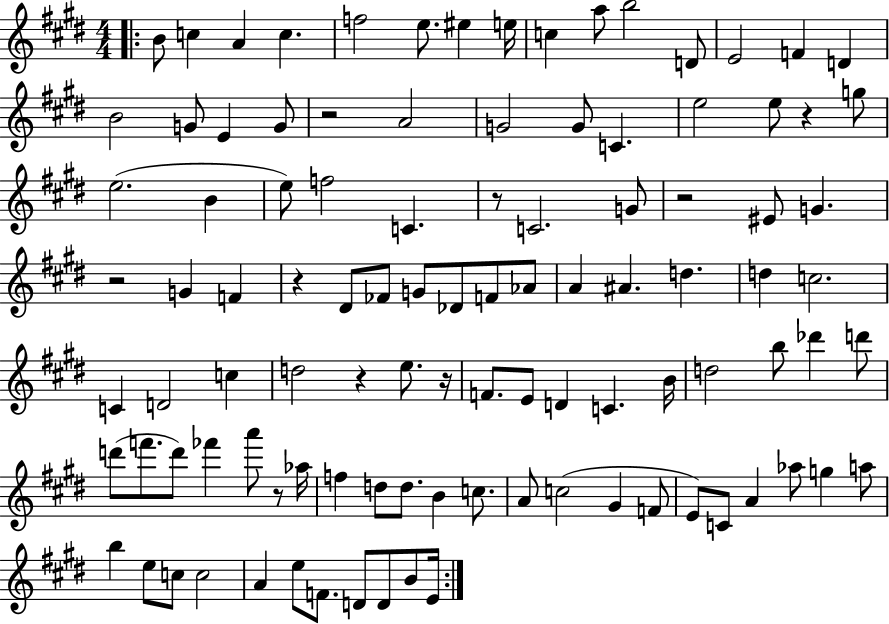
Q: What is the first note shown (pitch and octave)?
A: B4